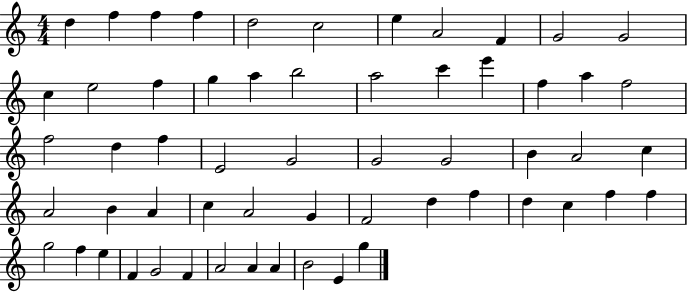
X:1
T:
M:4/4
L:1/8
K:C
d2 f2 f2 f2 | d4 c4 | e2 A4 F2 | G4 G4 |
c2 e4 f2 | g2 a2 b4 | a4 c'2 e'2 | f2 a2 f4 |
f4 d2 f2 | E4 G4 | G4 G4 | B2 A4 c2 |
A4 B2 A2 | c2 A4 G2 | F4 d2 f2 | d2 c2 f2 f2 |
g4 f2 e2 | F2 G4 F2 | A4 A2 A2 | B4 E2 g2 |]